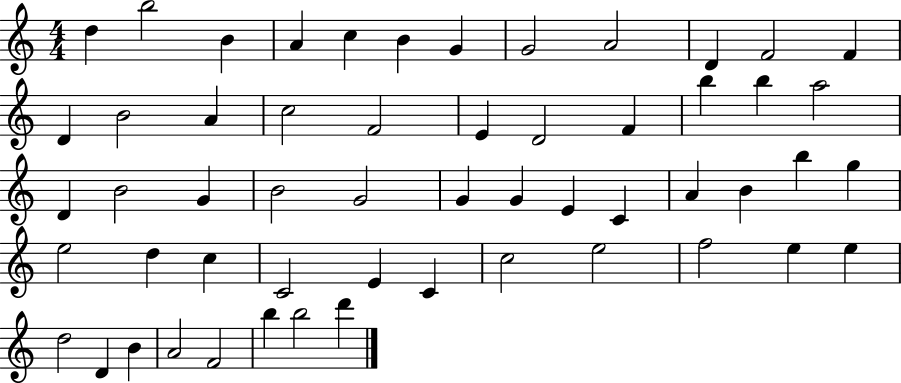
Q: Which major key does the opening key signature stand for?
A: C major